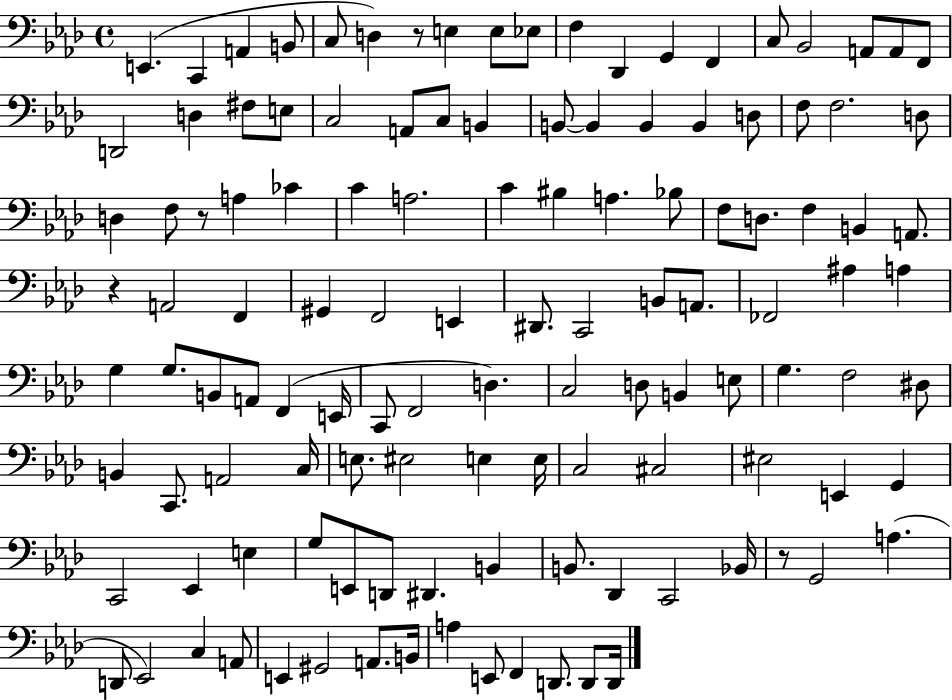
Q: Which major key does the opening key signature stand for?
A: Ab major